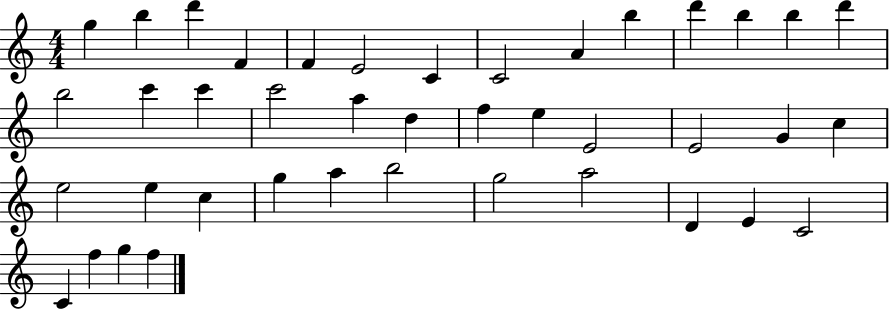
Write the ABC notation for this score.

X:1
T:
M:4/4
L:1/8
K:C
g2 b2 d'2 F2 | F2 E4 C2 | C4 A2 b2 | d'2 b2 b2 d'2 |
b4 c'2 c'2 | c'4 a2 d2 | f2 e2 E4 | E4 G2 c2 |
e4 e2 c2 | g2 a2 b4 | g4 a4 | D2 E2 C4 |
C2 f2 g2 f2 |]